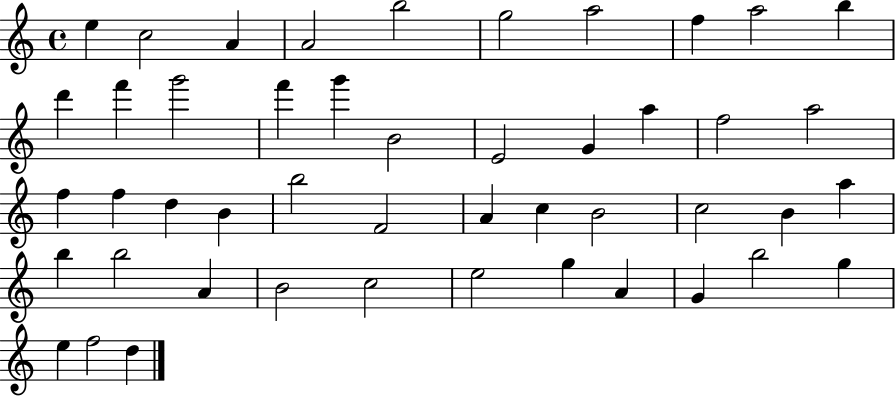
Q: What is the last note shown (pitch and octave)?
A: D5